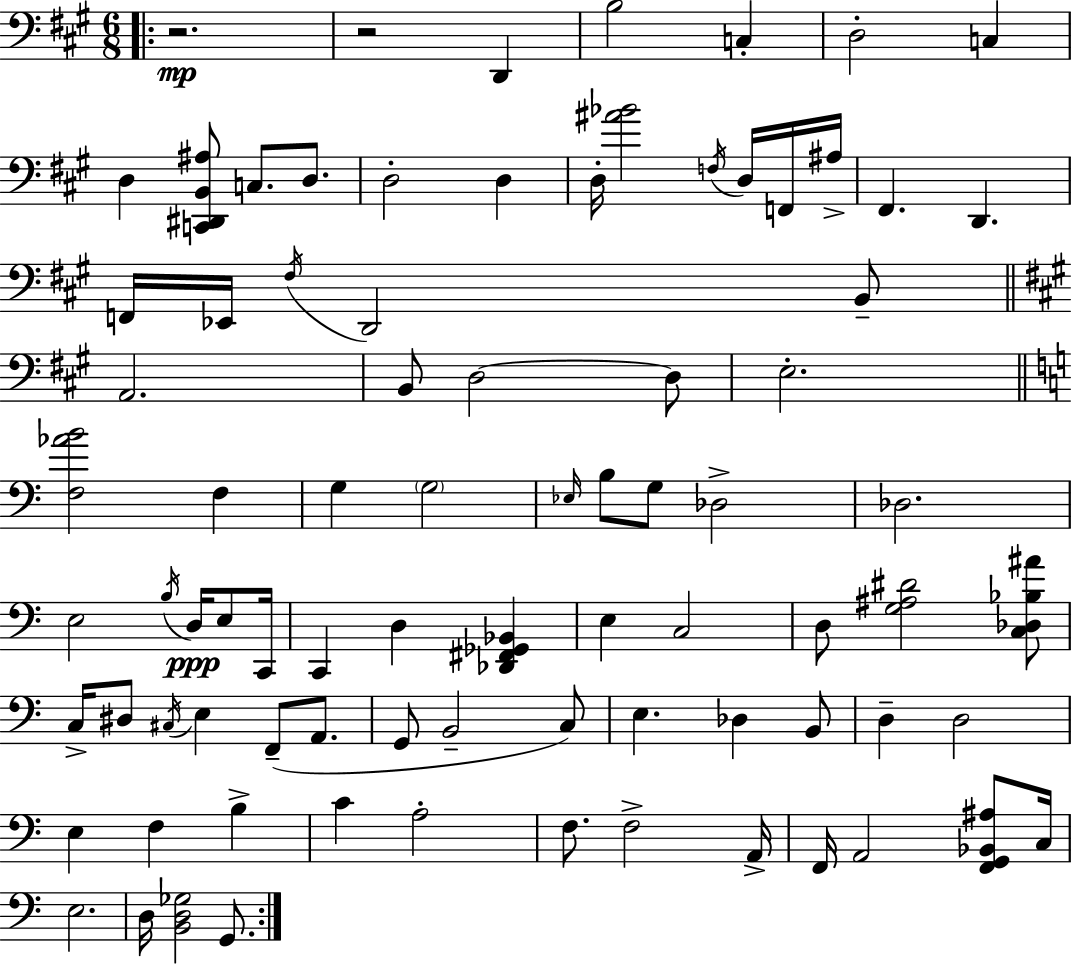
{
  \clef bass
  \numericTimeSignature
  \time 6/8
  \key a \major
  \repeat volta 2 { \bar ".|:" r2.\mp | r2 d,4 | b2 c4-. | d2-. c4 | \break d4 <c, dis, b, ais>8 c8. d8. | d2-. d4 | d16-. <ais' bes'>2 \acciaccatura { f16 } d16 f,16 ais16-> | fis,4. d,4. | \break f,16 ees,16 \acciaccatura { fis16 } d,2 b,8-- | \bar "||" \break \key a \major a,2. | b,8 d2~ d8 | e2.-. | \bar "||" \break \key c \major <f aes' b'>2 f4 | g4 \parenthesize g2 | \grace { ees16 } b8 g8 des2-> | des2. | \break e2 \acciaccatura { b16 }\ppp d16 e8 c,16 | c,4 d4 <des, fis, ges, bes,>4 | e4 c2 | d8 <g ais dis'>2 <c des bes ais'>8 | \break c16-> dis8 \acciaccatura { cis16 } e4 f,8--( a,8. | g,8 b,2-- c8) | e4. des4 b,8 | d4-- d2 | \break e4 f4 b4-> | c'4 a2-. | f8. f2-> a,16-> | f,16 a,2 <f, g, bes, ais>8 c16 | \break e2. | d16 <b, d ges>2 g,8. | }
}